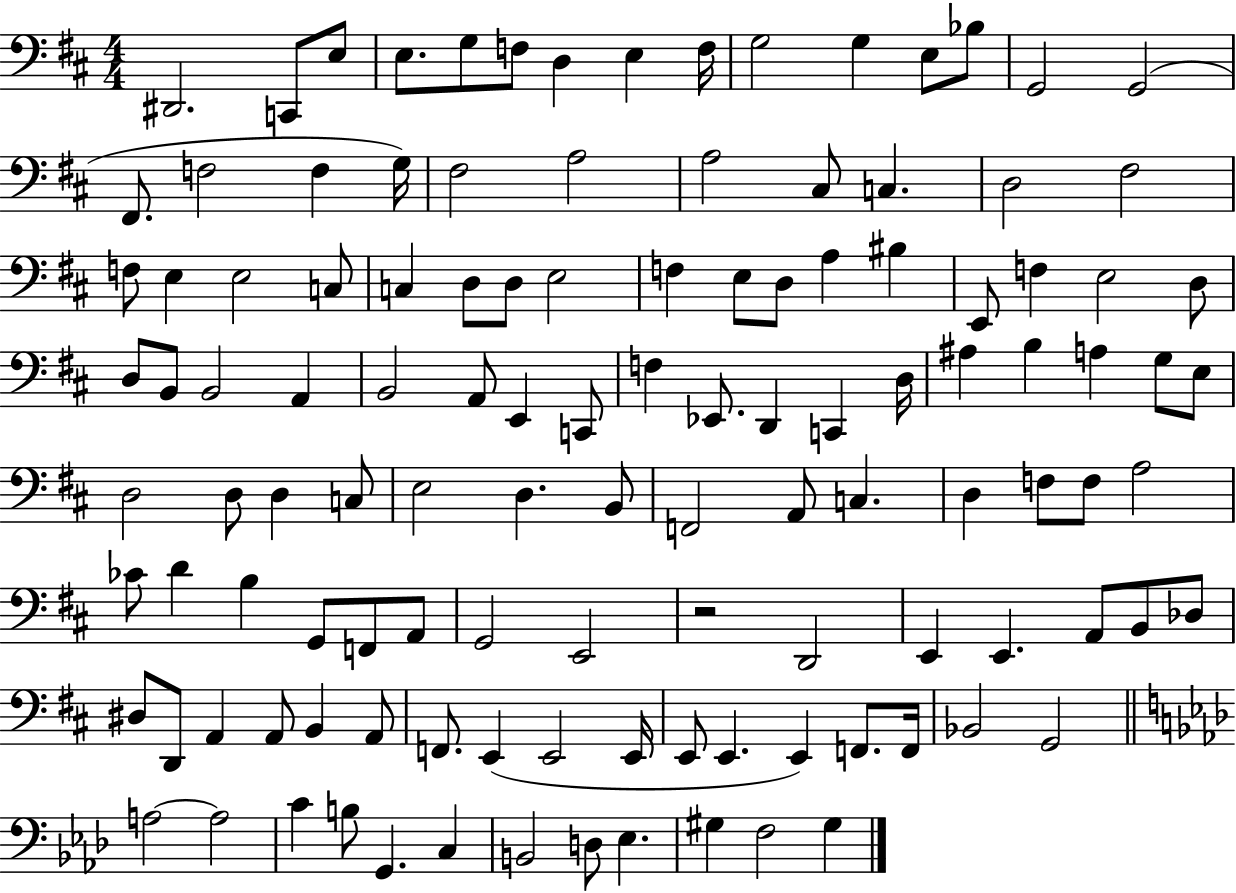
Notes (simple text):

D#2/h. C2/e E3/e E3/e. G3/e F3/e D3/q E3/q F3/s G3/h G3/q E3/e Bb3/e G2/h G2/h F#2/e. F3/h F3/q G3/s F#3/h A3/h A3/h C#3/e C3/q. D3/h F#3/h F3/e E3/q E3/h C3/e C3/q D3/e D3/e E3/h F3/q E3/e D3/e A3/q B#3/q E2/e F3/q E3/h D3/e D3/e B2/e B2/h A2/q B2/h A2/e E2/q C2/e F3/q Eb2/e. D2/q C2/q D3/s A#3/q B3/q A3/q G3/e E3/e D3/h D3/e D3/q C3/e E3/h D3/q. B2/e F2/h A2/e C3/q. D3/q F3/e F3/e A3/h Cb4/e D4/q B3/q G2/e F2/e A2/e G2/h E2/h R/h D2/h E2/q E2/q. A2/e B2/e Db3/e D#3/e D2/e A2/q A2/e B2/q A2/e F2/e. E2/q E2/h E2/s E2/e E2/q. E2/q F2/e. F2/s Bb2/h G2/h A3/h A3/h C4/q B3/e G2/q. C3/q B2/h D3/e Eb3/q. G#3/q F3/h G#3/q